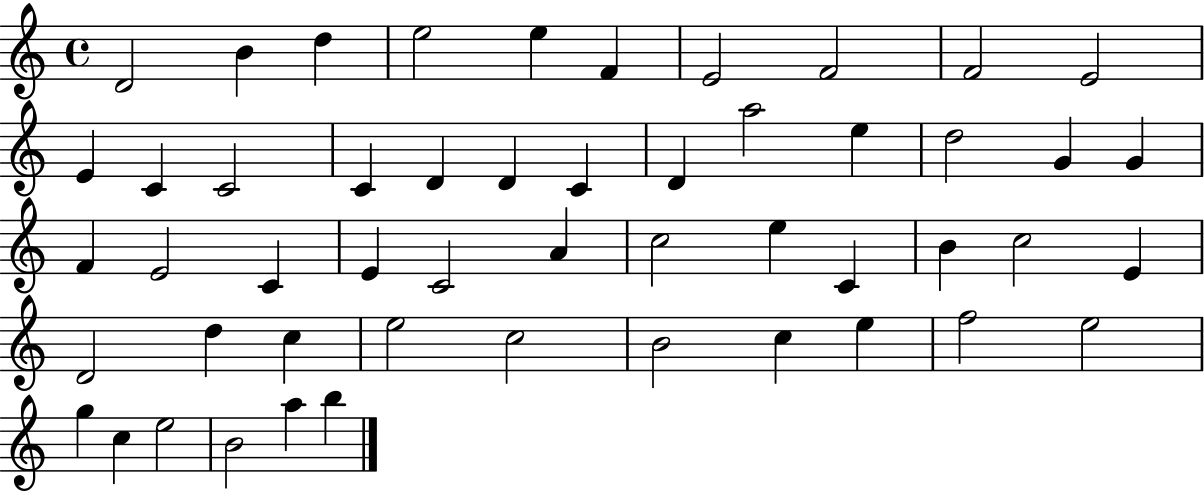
X:1
T:
M:C
L:1/8
K:C
D4 B2 d2 | e4 e2 F2 | E4 F4 | F4 E4 |
E2 C2 C4 | C2 D2 D2 C2 | D2 a4 e2 | d4 G2 G2 |
F2 E4 C2 | E2 C4 A2 | c4 e2 C2 | B2 c4 E2 |
D4 d2 c2 | e4 c4 | B4 c2 e2 | f4 e4 |
g2 c2 e4 | B4 a2 b2 |]